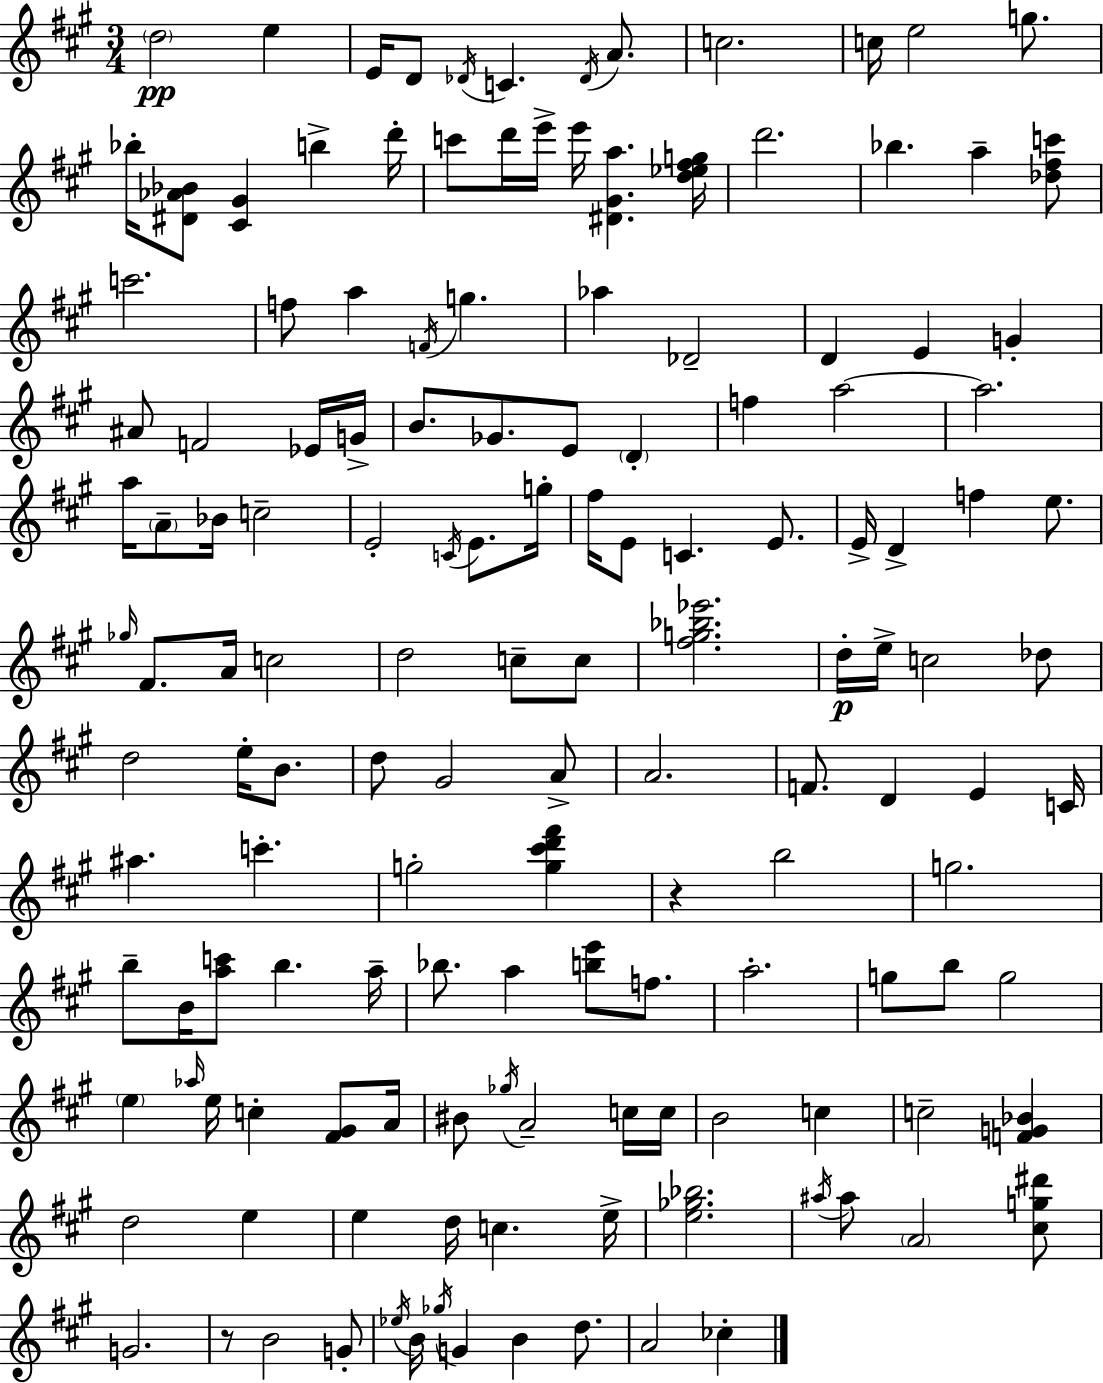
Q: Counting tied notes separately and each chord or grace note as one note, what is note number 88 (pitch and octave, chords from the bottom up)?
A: A#5